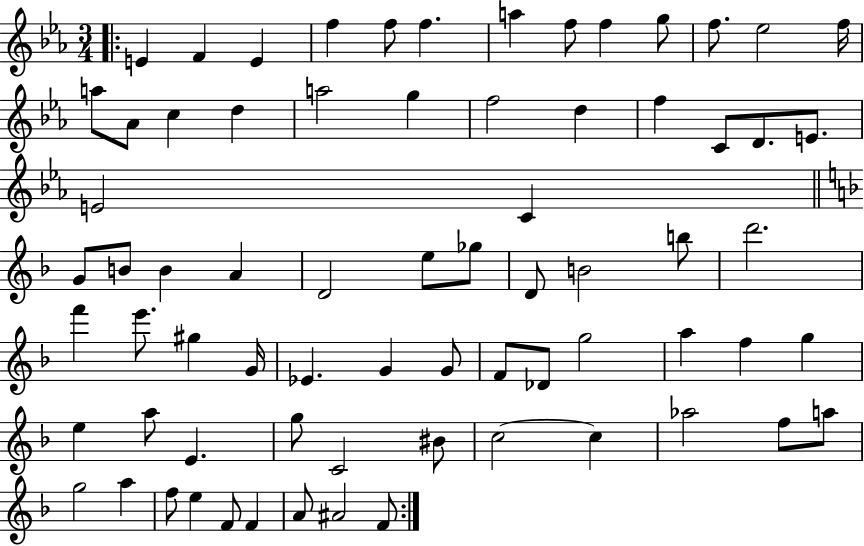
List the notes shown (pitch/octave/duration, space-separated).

E4/q F4/q E4/q F5/q F5/e F5/q. A5/q F5/e F5/q G5/e F5/e. Eb5/h F5/s A5/e Ab4/e C5/q D5/q A5/h G5/q F5/h D5/q F5/q C4/e D4/e. E4/e. E4/h C4/q G4/e B4/e B4/q A4/q D4/h E5/e Gb5/e D4/e B4/h B5/e D6/h. F6/q E6/e. G#5/q G4/s Eb4/q. G4/q G4/e F4/e Db4/e G5/h A5/q F5/q G5/q E5/q A5/e E4/q. G5/e C4/h B#4/e C5/h C5/q Ab5/h F5/e A5/e G5/h A5/q F5/e E5/q F4/e F4/q A4/e A#4/h F4/e